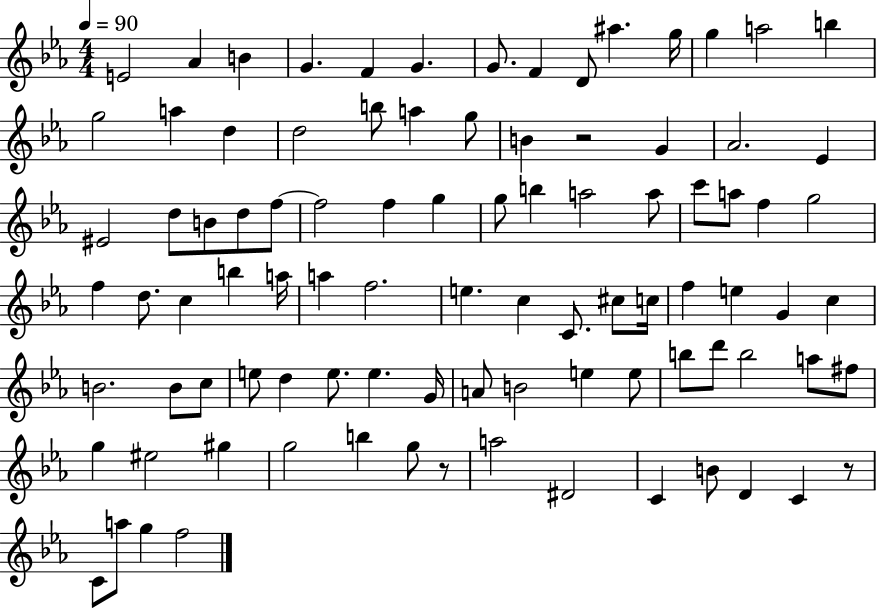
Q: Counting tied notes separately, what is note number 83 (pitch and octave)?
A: C4